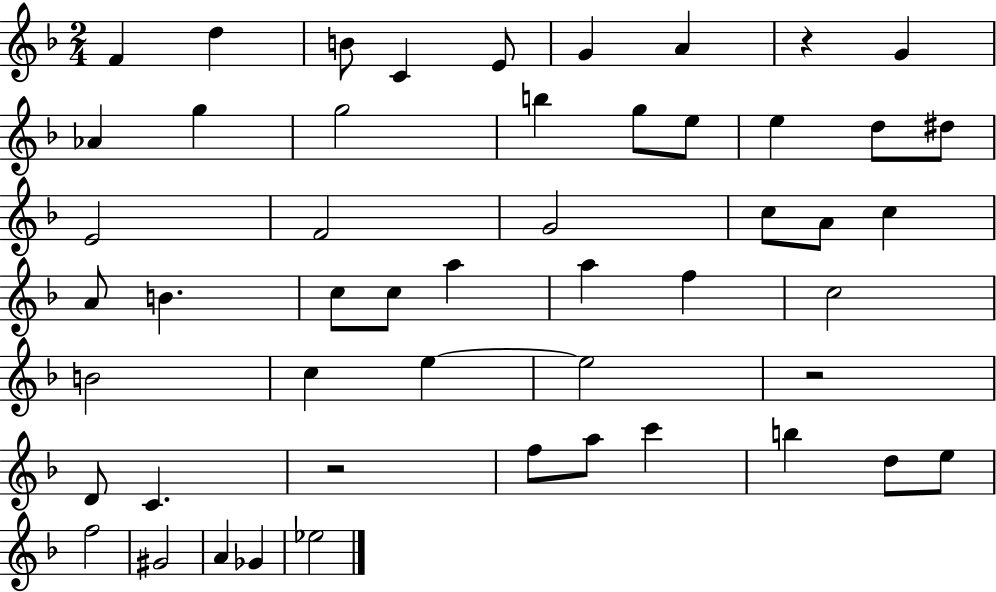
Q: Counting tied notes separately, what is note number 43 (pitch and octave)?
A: E5